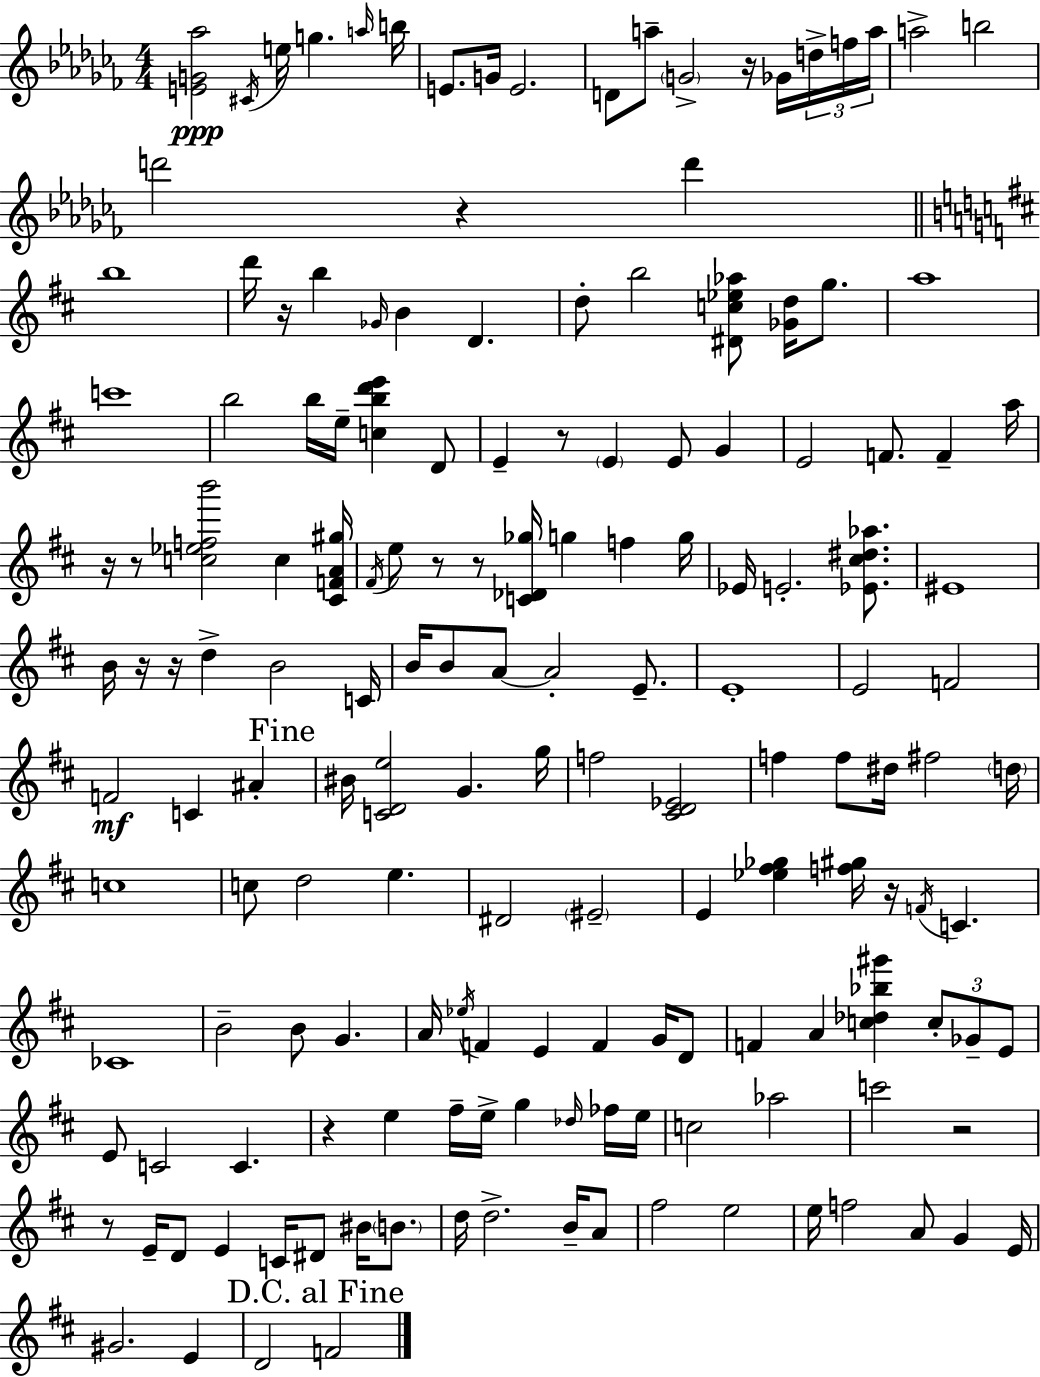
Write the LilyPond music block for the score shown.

{
  \clef treble
  \numericTimeSignature
  \time 4/4
  \key aes \minor
  <e' g' aes''>2\ppp \acciaccatura { cis'16 } e''16 g''4. \grace { a''16 } b''16 | e'8. g'16 e'2. | d'8 a''8-- \parenthesize g'2-> r16 ges'16 \tuplet 3/2 { d''16-> f''16 a''16 } | a''2-> b''2 | \break d'''2 r4 d'''4 | \bar "||" \break \key b \minor b''1 | d'''16 r16 b''4 \grace { ges'16 } b'4 d'4. | d''8-. b''2 <dis' c'' ees'' aes''>8 <ges' d''>16 g''8. | a''1 | \break c'''1 | b''2 b''16 e''16-- <c'' b'' d''' e'''>4 d'8 | e'4-- r8 \parenthesize e'4 e'8 g'4 | e'2 f'8. f'4-- a''16 | \break r16 r8 <c'' ees'' f'' b'''>2 c''4 <cis' f' a' gis''>16 | \acciaccatura { fis'16 } e''8 r8 r8 <c' des' ges''>16 g''4 f''4 g''16 | ees'16 e'2.-. <ees' cis'' dis'' aes''>8. | eis'1 | \break b'16 r16 r16 d''4-> b'2 c'16 | b'16 b'8 a'8~ a'2-. e'8.-- | e'1-. | e'2 f'2 | \break f'2\mf c'4 ais'4-. | \once \override Score.RehearsalMark.break-visibility = #begin-of-line-invisible \once \override Score.RehearsalMark.self-alignment-X = #RIGHT \mark "Fine" bis'16 <c' d' e''>2 g'4. g''16 | f''2 <cis' d' ees'>2 | f''4 f''8 dis''16 fis''2 \parenthesize d''16 | \break c''1 | c''8 d''2 e''4. | dis'2 \parenthesize eis'2-- | e'4 <ees'' fis'' ges''>4 <f'' gis''>16 r16 \acciaccatura { f'16 } c'4. | \break ces'1 | b'2-- b'8 g'4. | a'16 \acciaccatura { ees''16 } f'4 e'4 f'4 g'16 d'8 | f'4 a'4 <c'' des'' bes'' gis'''>4 \tuplet 3/2 { c''8-. ges'8-- e'8 } | \break e'8 c'2 c'4. | r4 e''4 fis''16-- e''16-> g''4 \grace { des''16 } fes''16 e''16 | c''2 aes''2 | c'''2 r2 | \break r8 e'16-- d'8 e'4 c'16 dis'8 bis'16 \parenthesize b'8. | d''16 d''2.-> b'16-- a'8 | fis''2 e''2 | e''16 f''2 a'8 g'4 e'16 | \break gis'2. e'4 | d'2 f'2 | \once \override Score.RehearsalMark.break-visibility = #begin-of-line-invisible \once \override Score.RehearsalMark.self-alignment-X = #RIGHT \mark "D.C. al Fine" \bar "|."
}